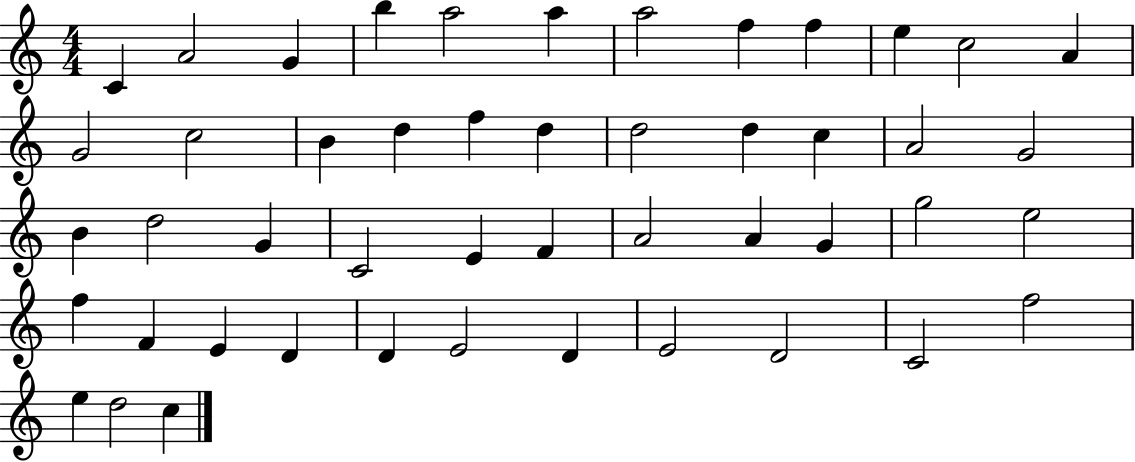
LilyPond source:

{
  \clef treble
  \numericTimeSignature
  \time 4/4
  \key c \major
  c'4 a'2 g'4 | b''4 a''2 a''4 | a''2 f''4 f''4 | e''4 c''2 a'4 | \break g'2 c''2 | b'4 d''4 f''4 d''4 | d''2 d''4 c''4 | a'2 g'2 | \break b'4 d''2 g'4 | c'2 e'4 f'4 | a'2 a'4 g'4 | g''2 e''2 | \break f''4 f'4 e'4 d'4 | d'4 e'2 d'4 | e'2 d'2 | c'2 f''2 | \break e''4 d''2 c''4 | \bar "|."
}